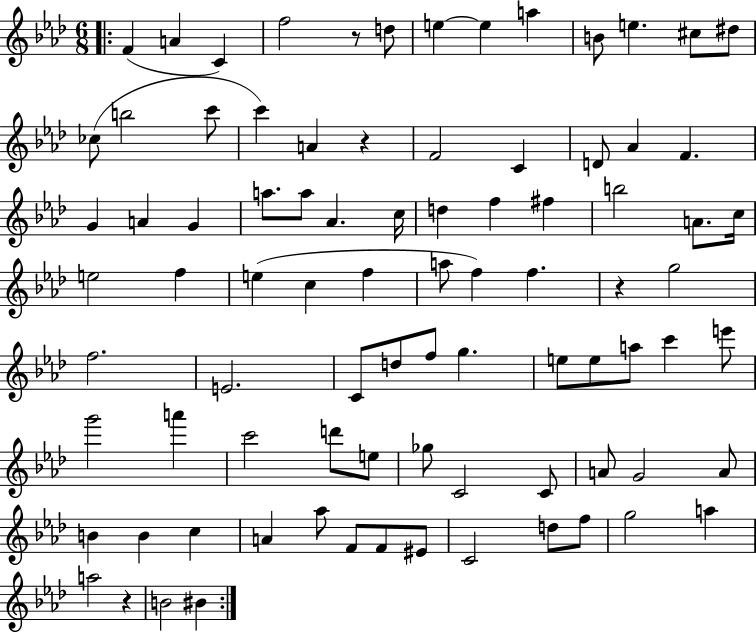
F4/q A4/q C4/q F5/h R/e D5/e E5/q E5/q A5/q B4/e E5/q. C#5/e D#5/e Cb5/e B5/h C6/e C6/q A4/q R/q F4/h C4/q D4/e Ab4/q F4/q. G4/q A4/q G4/q A5/e. A5/e Ab4/q. C5/s D5/q F5/q F#5/q B5/h A4/e. C5/s E5/h F5/q E5/q C5/q F5/q A5/e F5/q F5/q. R/q G5/h F5/h. E4/h. C4/e D5/e F5/e G5/q. E5/e E5/e A5/e C6/q E6/e G6/h A6/q C6/h D6/e E5/e Gb5/e C4/h C4/e A4/e G4/h A4/e B4/q B4/q C5/q A4/q Ab5/e F4/e F4/e E#4/e C4/h D5/e F5/e G5/h A5/q A5/h R/q B4/h B#4/q